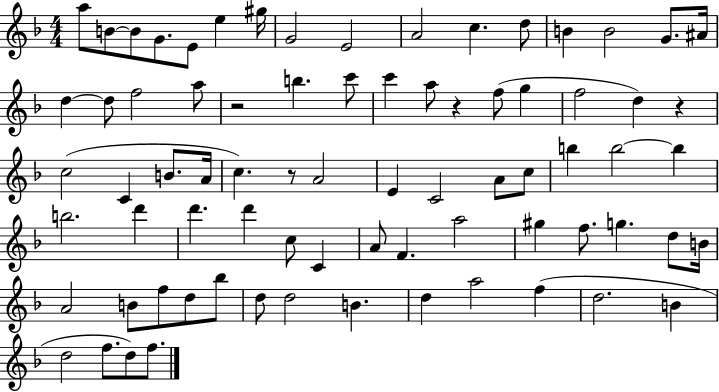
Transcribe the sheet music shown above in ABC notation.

X:1
T:
M:4/4
L:1/8
K:F
a =B- =B G3/2 E e2 ^g/2 | G4 E4 | A4 c3 d | =B2 =B4 G3/2 ^A/2 |
d2- d f4 a | z4 =b3 c' | c'2 a z2 (f g2 | f4 d2) z2 |
(c4 C2 =B3/2 A/2 | c3) z A4 | E2 C4 A c | =b2 =b4- =b2 |
=b6 d'2 | d'3 d'2 c C2 | A F3 a4 | ^g2 f3/2 =g3 d =B/2 |
A4 =B f d _b | d d4 =B3 | d2 a4 (f2 | d6 =B2 |
d4 f3/2 d) f3/2 |]